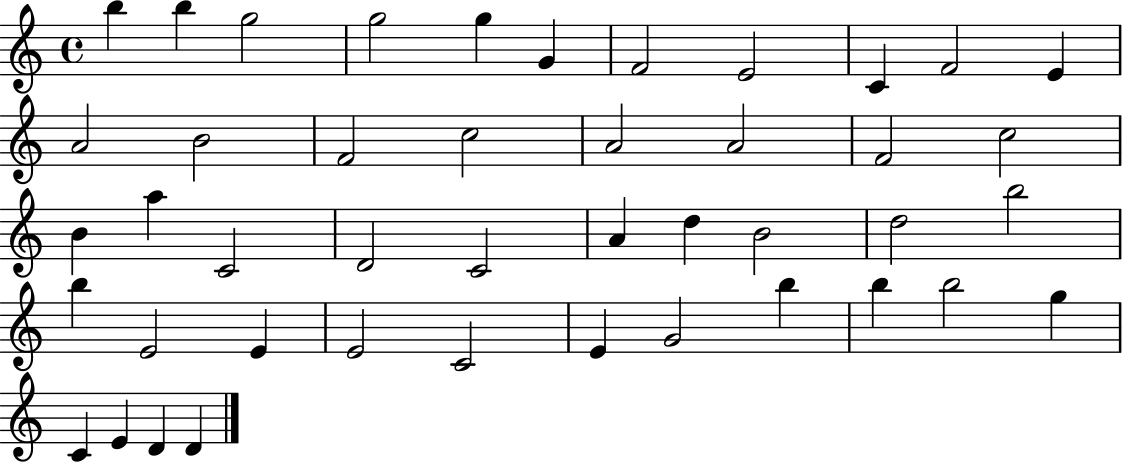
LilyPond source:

{
  \clef treble
  \time 4/4
  \defaultTimeSignature
  \key c \major
  b''4 b''4 g''2 | g''2 g''4 g'4 | f'2 e'2 | c'4 f'2 e'4 | \break a'2 b'2 | f'2 c''2 | a'2 a'2 | f'2 c''2 | \break b'4 a''4 c'2 | d'2 c'2 | a'4 d''4 b'2 | d''2 b''2 | \break b''4 e'2 e'4 | e'2 c'2 | e'4 g'2 b''4 | b''4 b''2 g''4 | \break c'4 e'4 d'4 d'4 | \bar "|."
}